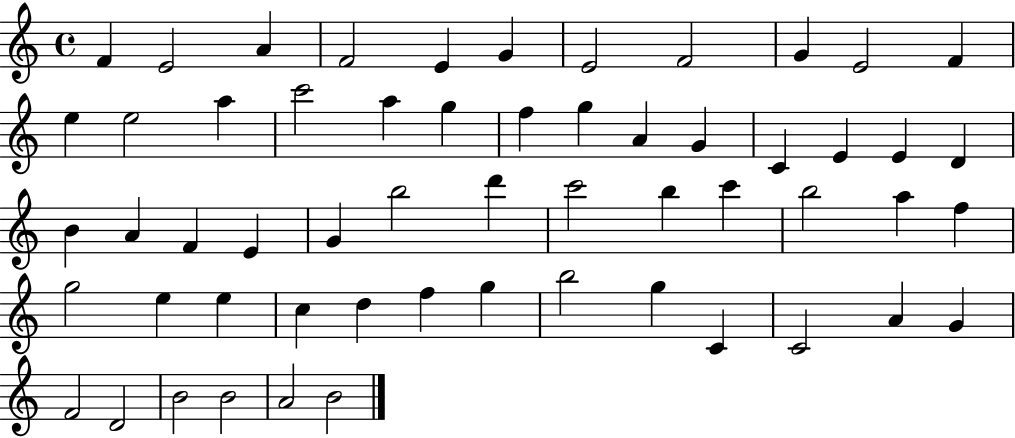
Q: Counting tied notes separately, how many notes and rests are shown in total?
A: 57